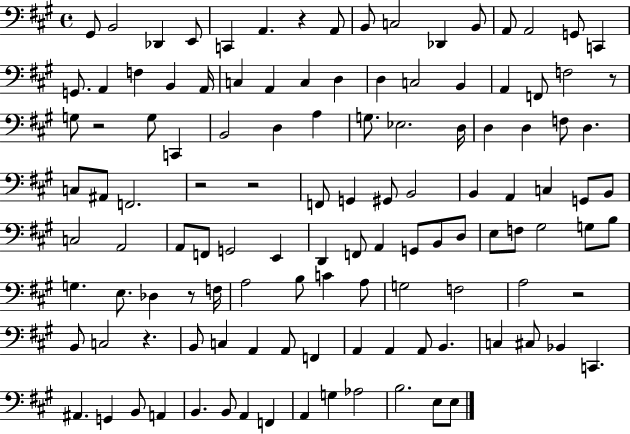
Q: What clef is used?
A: bass